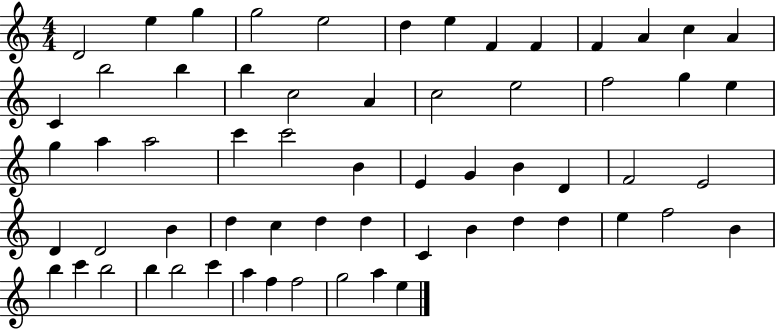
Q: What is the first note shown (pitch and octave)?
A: D4